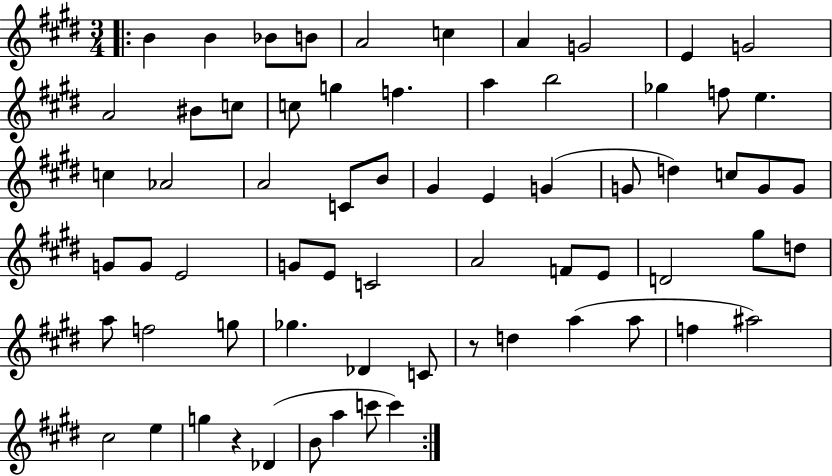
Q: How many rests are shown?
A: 2